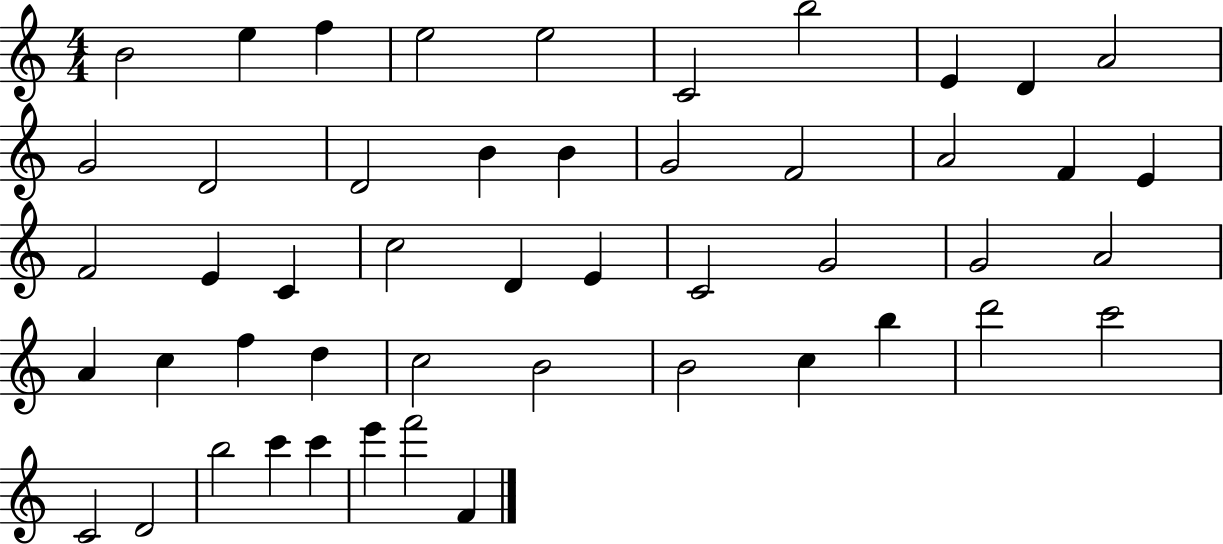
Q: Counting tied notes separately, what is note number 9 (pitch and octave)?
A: D4